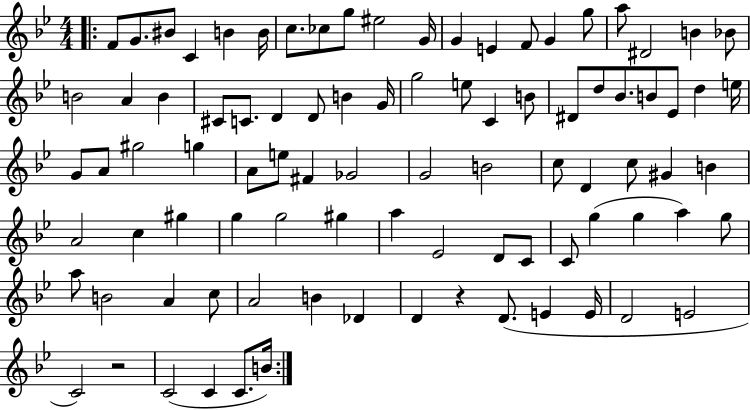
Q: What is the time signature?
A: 4/4